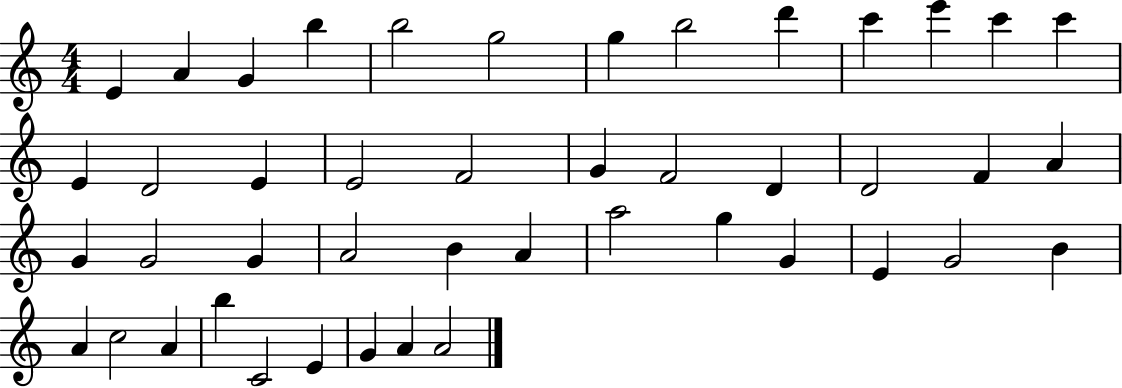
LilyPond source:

{
  \clef treble
  \numericTimeSignature
  \time 4/4
  \key c \major
  e'4 a'4 g'4 b''4 | b''2 g''2 | g''4 b''2 d'''4 | c'''4 e'''4 c'''4 c'''4 | \break e'4 d'2 e'4 | e'2 f'2 | g'4 f'2 d'4 | d'2 f'4 a'4 | \break g'4 g'2 g'4 | a'2 b'4 a'4 | a''2 g''4 g'4 | e'4 g'2 b'4 | \break a'4 c''2 a'4 | b''4 c'2 e'4 | g'4 a'4 a'2 | \bar "|."
}